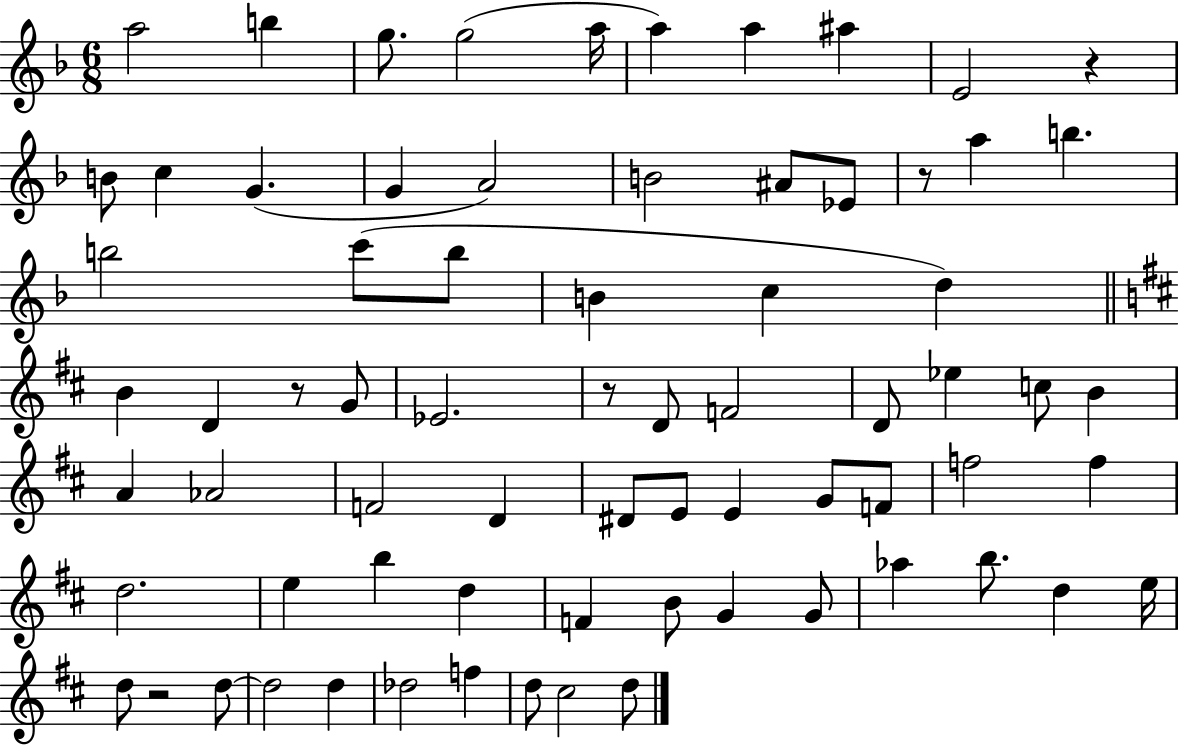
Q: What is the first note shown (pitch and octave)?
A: A5